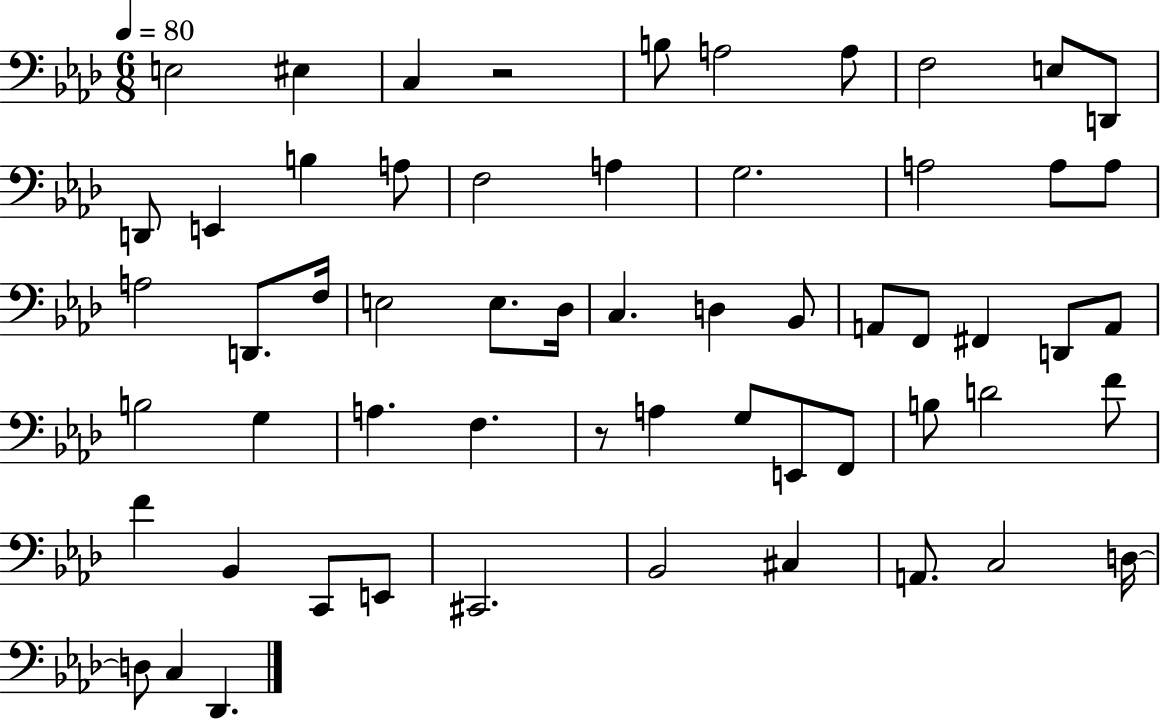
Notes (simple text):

E3/h E#3/q C3/q R/h B3/e A3/h A3/e F3/h E3/e D2/e D2/e E2/q B3/q A3/e F3/h A3/q G3/h. A3/h A3/e A3/e A3/h D2/e. F3/s E3/h E3/e. Db3/s C3/q. D3/q Bb2/e A2/e F2/e F#2/q D2/e A2/e B3/h G3/q A3/q. F3/q. R/e A3/q G3/e E2/e F2/e B3/e D4/h F4/e F4/q Bb2/q C2/e E2/e C#2/h. Bb2/h C#3/q A2/e. C3/h D3/s D3/e C3/q Db2/q.